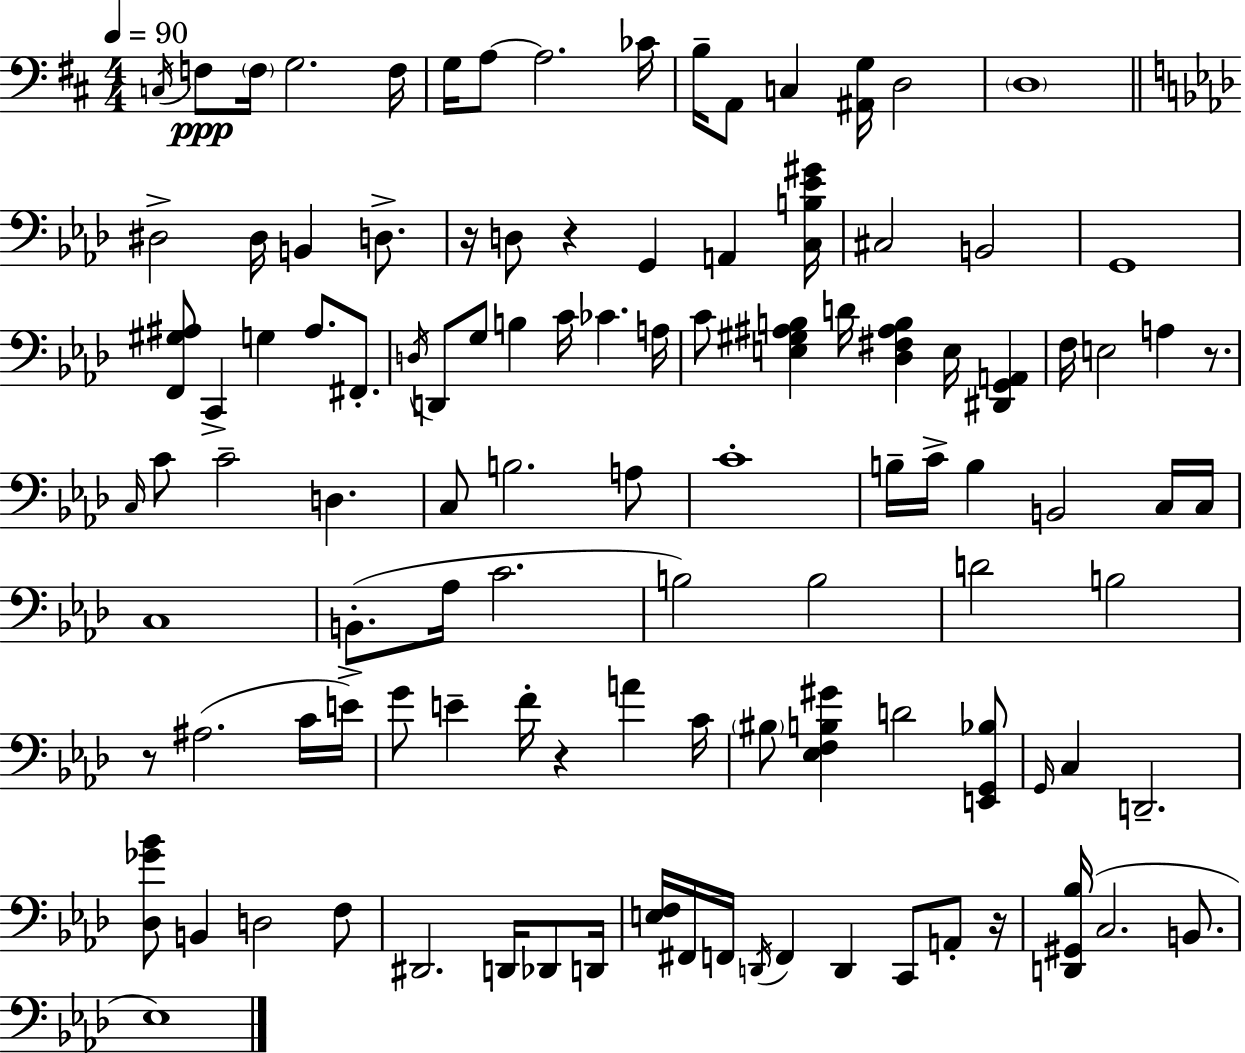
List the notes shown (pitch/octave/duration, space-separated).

{C3/s} F3/e F3/s G3/h. F3/s G3/s A3/e A3/h. Cb4/s B3/s A2/e C3/q [A#2,G3]/s D3/h D3/w D#3/h D#3/s B2/q D3/e. R/s D3/e R/q G2/q A2/q [C3,B3,Eb4,G#4]/s C#3/h B2/h G2/w [F2,G#3,A#3]/e C2/q G3/q A#3/e. F#2/e. {D3/s} D2/e G3/e B3/q C4/s Cb4/q. A3/s C4/e [E3,G#3,A#3,B3]/q D4/s [Db3,F#3,A#3,B3]/q E3/s [D#2,G2,A2]/q F3/s E3/h A3/q R/e. {C3/s} C4/e C4/h D3/q. C3/e B3/h. A3/e C4/w B3/s C4/s B3/q B2/h C3/s C3/s C3/w B2/e. Ab3/s C4/h. B3/h B3/h D4/h B3/h R/e A#3/h. C4/s E4/s G4/e E4/q F4/s R/q A4/q C4/s B#3/e [Eb3,F3,B3,G#4]/q D4/h [E2,G2,Bb3]/e {G2/s} C3/q D2/h. [Db3,Gb4,Bb4]/e B2/q D3/h F3/e D#2/h. D2/s Db2/e D2/s [E3,F3]/s F#2/s F2/s {D2/s} F2/q D2/q C2/e A2/e R/s [D2,G#2,Bb3]/s C3/h. B2/e. Eb3/w